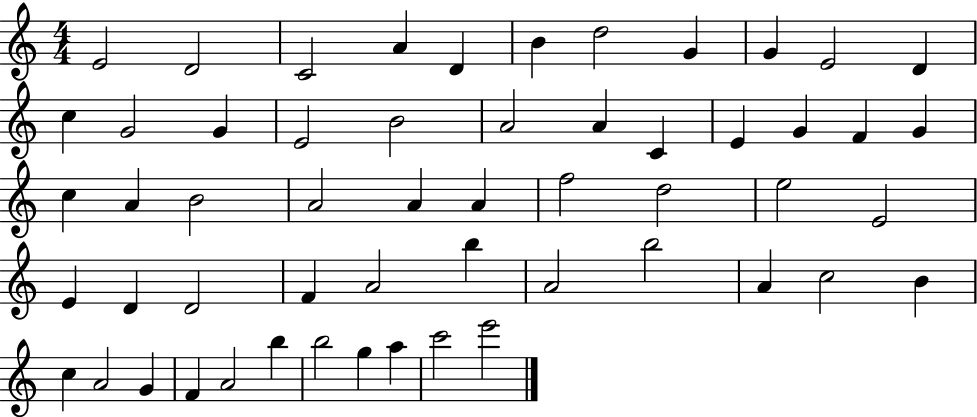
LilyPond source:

{
  \clef treble
  \numericTimeSignature
  \time 4/4
  \key c \major
  e'2 d'2 | c'2 a'4 d'4 | b'4 d''2 g'4 | g'4 e'2 d'4 | \break c''4 g'2 g'4 | e'2 b'2 | a'2 a'4 c'4 | e'4 g'4 f'4 g'4 | \break c''4 a'4 b'2 | a'2 a'4 a'4 | f''2 d''2 | e''2 e'2 | \break e'4 d'4 d'2 | f'4 a'2 b''4 | a'2 b''2 | a'4 c''2 b'4 | \break c''4 a'2 g'4 | f'4 a'2 b''4 | b''2 g''4 a''4 | c'''2 e'''2 | \break \bar "|."
}